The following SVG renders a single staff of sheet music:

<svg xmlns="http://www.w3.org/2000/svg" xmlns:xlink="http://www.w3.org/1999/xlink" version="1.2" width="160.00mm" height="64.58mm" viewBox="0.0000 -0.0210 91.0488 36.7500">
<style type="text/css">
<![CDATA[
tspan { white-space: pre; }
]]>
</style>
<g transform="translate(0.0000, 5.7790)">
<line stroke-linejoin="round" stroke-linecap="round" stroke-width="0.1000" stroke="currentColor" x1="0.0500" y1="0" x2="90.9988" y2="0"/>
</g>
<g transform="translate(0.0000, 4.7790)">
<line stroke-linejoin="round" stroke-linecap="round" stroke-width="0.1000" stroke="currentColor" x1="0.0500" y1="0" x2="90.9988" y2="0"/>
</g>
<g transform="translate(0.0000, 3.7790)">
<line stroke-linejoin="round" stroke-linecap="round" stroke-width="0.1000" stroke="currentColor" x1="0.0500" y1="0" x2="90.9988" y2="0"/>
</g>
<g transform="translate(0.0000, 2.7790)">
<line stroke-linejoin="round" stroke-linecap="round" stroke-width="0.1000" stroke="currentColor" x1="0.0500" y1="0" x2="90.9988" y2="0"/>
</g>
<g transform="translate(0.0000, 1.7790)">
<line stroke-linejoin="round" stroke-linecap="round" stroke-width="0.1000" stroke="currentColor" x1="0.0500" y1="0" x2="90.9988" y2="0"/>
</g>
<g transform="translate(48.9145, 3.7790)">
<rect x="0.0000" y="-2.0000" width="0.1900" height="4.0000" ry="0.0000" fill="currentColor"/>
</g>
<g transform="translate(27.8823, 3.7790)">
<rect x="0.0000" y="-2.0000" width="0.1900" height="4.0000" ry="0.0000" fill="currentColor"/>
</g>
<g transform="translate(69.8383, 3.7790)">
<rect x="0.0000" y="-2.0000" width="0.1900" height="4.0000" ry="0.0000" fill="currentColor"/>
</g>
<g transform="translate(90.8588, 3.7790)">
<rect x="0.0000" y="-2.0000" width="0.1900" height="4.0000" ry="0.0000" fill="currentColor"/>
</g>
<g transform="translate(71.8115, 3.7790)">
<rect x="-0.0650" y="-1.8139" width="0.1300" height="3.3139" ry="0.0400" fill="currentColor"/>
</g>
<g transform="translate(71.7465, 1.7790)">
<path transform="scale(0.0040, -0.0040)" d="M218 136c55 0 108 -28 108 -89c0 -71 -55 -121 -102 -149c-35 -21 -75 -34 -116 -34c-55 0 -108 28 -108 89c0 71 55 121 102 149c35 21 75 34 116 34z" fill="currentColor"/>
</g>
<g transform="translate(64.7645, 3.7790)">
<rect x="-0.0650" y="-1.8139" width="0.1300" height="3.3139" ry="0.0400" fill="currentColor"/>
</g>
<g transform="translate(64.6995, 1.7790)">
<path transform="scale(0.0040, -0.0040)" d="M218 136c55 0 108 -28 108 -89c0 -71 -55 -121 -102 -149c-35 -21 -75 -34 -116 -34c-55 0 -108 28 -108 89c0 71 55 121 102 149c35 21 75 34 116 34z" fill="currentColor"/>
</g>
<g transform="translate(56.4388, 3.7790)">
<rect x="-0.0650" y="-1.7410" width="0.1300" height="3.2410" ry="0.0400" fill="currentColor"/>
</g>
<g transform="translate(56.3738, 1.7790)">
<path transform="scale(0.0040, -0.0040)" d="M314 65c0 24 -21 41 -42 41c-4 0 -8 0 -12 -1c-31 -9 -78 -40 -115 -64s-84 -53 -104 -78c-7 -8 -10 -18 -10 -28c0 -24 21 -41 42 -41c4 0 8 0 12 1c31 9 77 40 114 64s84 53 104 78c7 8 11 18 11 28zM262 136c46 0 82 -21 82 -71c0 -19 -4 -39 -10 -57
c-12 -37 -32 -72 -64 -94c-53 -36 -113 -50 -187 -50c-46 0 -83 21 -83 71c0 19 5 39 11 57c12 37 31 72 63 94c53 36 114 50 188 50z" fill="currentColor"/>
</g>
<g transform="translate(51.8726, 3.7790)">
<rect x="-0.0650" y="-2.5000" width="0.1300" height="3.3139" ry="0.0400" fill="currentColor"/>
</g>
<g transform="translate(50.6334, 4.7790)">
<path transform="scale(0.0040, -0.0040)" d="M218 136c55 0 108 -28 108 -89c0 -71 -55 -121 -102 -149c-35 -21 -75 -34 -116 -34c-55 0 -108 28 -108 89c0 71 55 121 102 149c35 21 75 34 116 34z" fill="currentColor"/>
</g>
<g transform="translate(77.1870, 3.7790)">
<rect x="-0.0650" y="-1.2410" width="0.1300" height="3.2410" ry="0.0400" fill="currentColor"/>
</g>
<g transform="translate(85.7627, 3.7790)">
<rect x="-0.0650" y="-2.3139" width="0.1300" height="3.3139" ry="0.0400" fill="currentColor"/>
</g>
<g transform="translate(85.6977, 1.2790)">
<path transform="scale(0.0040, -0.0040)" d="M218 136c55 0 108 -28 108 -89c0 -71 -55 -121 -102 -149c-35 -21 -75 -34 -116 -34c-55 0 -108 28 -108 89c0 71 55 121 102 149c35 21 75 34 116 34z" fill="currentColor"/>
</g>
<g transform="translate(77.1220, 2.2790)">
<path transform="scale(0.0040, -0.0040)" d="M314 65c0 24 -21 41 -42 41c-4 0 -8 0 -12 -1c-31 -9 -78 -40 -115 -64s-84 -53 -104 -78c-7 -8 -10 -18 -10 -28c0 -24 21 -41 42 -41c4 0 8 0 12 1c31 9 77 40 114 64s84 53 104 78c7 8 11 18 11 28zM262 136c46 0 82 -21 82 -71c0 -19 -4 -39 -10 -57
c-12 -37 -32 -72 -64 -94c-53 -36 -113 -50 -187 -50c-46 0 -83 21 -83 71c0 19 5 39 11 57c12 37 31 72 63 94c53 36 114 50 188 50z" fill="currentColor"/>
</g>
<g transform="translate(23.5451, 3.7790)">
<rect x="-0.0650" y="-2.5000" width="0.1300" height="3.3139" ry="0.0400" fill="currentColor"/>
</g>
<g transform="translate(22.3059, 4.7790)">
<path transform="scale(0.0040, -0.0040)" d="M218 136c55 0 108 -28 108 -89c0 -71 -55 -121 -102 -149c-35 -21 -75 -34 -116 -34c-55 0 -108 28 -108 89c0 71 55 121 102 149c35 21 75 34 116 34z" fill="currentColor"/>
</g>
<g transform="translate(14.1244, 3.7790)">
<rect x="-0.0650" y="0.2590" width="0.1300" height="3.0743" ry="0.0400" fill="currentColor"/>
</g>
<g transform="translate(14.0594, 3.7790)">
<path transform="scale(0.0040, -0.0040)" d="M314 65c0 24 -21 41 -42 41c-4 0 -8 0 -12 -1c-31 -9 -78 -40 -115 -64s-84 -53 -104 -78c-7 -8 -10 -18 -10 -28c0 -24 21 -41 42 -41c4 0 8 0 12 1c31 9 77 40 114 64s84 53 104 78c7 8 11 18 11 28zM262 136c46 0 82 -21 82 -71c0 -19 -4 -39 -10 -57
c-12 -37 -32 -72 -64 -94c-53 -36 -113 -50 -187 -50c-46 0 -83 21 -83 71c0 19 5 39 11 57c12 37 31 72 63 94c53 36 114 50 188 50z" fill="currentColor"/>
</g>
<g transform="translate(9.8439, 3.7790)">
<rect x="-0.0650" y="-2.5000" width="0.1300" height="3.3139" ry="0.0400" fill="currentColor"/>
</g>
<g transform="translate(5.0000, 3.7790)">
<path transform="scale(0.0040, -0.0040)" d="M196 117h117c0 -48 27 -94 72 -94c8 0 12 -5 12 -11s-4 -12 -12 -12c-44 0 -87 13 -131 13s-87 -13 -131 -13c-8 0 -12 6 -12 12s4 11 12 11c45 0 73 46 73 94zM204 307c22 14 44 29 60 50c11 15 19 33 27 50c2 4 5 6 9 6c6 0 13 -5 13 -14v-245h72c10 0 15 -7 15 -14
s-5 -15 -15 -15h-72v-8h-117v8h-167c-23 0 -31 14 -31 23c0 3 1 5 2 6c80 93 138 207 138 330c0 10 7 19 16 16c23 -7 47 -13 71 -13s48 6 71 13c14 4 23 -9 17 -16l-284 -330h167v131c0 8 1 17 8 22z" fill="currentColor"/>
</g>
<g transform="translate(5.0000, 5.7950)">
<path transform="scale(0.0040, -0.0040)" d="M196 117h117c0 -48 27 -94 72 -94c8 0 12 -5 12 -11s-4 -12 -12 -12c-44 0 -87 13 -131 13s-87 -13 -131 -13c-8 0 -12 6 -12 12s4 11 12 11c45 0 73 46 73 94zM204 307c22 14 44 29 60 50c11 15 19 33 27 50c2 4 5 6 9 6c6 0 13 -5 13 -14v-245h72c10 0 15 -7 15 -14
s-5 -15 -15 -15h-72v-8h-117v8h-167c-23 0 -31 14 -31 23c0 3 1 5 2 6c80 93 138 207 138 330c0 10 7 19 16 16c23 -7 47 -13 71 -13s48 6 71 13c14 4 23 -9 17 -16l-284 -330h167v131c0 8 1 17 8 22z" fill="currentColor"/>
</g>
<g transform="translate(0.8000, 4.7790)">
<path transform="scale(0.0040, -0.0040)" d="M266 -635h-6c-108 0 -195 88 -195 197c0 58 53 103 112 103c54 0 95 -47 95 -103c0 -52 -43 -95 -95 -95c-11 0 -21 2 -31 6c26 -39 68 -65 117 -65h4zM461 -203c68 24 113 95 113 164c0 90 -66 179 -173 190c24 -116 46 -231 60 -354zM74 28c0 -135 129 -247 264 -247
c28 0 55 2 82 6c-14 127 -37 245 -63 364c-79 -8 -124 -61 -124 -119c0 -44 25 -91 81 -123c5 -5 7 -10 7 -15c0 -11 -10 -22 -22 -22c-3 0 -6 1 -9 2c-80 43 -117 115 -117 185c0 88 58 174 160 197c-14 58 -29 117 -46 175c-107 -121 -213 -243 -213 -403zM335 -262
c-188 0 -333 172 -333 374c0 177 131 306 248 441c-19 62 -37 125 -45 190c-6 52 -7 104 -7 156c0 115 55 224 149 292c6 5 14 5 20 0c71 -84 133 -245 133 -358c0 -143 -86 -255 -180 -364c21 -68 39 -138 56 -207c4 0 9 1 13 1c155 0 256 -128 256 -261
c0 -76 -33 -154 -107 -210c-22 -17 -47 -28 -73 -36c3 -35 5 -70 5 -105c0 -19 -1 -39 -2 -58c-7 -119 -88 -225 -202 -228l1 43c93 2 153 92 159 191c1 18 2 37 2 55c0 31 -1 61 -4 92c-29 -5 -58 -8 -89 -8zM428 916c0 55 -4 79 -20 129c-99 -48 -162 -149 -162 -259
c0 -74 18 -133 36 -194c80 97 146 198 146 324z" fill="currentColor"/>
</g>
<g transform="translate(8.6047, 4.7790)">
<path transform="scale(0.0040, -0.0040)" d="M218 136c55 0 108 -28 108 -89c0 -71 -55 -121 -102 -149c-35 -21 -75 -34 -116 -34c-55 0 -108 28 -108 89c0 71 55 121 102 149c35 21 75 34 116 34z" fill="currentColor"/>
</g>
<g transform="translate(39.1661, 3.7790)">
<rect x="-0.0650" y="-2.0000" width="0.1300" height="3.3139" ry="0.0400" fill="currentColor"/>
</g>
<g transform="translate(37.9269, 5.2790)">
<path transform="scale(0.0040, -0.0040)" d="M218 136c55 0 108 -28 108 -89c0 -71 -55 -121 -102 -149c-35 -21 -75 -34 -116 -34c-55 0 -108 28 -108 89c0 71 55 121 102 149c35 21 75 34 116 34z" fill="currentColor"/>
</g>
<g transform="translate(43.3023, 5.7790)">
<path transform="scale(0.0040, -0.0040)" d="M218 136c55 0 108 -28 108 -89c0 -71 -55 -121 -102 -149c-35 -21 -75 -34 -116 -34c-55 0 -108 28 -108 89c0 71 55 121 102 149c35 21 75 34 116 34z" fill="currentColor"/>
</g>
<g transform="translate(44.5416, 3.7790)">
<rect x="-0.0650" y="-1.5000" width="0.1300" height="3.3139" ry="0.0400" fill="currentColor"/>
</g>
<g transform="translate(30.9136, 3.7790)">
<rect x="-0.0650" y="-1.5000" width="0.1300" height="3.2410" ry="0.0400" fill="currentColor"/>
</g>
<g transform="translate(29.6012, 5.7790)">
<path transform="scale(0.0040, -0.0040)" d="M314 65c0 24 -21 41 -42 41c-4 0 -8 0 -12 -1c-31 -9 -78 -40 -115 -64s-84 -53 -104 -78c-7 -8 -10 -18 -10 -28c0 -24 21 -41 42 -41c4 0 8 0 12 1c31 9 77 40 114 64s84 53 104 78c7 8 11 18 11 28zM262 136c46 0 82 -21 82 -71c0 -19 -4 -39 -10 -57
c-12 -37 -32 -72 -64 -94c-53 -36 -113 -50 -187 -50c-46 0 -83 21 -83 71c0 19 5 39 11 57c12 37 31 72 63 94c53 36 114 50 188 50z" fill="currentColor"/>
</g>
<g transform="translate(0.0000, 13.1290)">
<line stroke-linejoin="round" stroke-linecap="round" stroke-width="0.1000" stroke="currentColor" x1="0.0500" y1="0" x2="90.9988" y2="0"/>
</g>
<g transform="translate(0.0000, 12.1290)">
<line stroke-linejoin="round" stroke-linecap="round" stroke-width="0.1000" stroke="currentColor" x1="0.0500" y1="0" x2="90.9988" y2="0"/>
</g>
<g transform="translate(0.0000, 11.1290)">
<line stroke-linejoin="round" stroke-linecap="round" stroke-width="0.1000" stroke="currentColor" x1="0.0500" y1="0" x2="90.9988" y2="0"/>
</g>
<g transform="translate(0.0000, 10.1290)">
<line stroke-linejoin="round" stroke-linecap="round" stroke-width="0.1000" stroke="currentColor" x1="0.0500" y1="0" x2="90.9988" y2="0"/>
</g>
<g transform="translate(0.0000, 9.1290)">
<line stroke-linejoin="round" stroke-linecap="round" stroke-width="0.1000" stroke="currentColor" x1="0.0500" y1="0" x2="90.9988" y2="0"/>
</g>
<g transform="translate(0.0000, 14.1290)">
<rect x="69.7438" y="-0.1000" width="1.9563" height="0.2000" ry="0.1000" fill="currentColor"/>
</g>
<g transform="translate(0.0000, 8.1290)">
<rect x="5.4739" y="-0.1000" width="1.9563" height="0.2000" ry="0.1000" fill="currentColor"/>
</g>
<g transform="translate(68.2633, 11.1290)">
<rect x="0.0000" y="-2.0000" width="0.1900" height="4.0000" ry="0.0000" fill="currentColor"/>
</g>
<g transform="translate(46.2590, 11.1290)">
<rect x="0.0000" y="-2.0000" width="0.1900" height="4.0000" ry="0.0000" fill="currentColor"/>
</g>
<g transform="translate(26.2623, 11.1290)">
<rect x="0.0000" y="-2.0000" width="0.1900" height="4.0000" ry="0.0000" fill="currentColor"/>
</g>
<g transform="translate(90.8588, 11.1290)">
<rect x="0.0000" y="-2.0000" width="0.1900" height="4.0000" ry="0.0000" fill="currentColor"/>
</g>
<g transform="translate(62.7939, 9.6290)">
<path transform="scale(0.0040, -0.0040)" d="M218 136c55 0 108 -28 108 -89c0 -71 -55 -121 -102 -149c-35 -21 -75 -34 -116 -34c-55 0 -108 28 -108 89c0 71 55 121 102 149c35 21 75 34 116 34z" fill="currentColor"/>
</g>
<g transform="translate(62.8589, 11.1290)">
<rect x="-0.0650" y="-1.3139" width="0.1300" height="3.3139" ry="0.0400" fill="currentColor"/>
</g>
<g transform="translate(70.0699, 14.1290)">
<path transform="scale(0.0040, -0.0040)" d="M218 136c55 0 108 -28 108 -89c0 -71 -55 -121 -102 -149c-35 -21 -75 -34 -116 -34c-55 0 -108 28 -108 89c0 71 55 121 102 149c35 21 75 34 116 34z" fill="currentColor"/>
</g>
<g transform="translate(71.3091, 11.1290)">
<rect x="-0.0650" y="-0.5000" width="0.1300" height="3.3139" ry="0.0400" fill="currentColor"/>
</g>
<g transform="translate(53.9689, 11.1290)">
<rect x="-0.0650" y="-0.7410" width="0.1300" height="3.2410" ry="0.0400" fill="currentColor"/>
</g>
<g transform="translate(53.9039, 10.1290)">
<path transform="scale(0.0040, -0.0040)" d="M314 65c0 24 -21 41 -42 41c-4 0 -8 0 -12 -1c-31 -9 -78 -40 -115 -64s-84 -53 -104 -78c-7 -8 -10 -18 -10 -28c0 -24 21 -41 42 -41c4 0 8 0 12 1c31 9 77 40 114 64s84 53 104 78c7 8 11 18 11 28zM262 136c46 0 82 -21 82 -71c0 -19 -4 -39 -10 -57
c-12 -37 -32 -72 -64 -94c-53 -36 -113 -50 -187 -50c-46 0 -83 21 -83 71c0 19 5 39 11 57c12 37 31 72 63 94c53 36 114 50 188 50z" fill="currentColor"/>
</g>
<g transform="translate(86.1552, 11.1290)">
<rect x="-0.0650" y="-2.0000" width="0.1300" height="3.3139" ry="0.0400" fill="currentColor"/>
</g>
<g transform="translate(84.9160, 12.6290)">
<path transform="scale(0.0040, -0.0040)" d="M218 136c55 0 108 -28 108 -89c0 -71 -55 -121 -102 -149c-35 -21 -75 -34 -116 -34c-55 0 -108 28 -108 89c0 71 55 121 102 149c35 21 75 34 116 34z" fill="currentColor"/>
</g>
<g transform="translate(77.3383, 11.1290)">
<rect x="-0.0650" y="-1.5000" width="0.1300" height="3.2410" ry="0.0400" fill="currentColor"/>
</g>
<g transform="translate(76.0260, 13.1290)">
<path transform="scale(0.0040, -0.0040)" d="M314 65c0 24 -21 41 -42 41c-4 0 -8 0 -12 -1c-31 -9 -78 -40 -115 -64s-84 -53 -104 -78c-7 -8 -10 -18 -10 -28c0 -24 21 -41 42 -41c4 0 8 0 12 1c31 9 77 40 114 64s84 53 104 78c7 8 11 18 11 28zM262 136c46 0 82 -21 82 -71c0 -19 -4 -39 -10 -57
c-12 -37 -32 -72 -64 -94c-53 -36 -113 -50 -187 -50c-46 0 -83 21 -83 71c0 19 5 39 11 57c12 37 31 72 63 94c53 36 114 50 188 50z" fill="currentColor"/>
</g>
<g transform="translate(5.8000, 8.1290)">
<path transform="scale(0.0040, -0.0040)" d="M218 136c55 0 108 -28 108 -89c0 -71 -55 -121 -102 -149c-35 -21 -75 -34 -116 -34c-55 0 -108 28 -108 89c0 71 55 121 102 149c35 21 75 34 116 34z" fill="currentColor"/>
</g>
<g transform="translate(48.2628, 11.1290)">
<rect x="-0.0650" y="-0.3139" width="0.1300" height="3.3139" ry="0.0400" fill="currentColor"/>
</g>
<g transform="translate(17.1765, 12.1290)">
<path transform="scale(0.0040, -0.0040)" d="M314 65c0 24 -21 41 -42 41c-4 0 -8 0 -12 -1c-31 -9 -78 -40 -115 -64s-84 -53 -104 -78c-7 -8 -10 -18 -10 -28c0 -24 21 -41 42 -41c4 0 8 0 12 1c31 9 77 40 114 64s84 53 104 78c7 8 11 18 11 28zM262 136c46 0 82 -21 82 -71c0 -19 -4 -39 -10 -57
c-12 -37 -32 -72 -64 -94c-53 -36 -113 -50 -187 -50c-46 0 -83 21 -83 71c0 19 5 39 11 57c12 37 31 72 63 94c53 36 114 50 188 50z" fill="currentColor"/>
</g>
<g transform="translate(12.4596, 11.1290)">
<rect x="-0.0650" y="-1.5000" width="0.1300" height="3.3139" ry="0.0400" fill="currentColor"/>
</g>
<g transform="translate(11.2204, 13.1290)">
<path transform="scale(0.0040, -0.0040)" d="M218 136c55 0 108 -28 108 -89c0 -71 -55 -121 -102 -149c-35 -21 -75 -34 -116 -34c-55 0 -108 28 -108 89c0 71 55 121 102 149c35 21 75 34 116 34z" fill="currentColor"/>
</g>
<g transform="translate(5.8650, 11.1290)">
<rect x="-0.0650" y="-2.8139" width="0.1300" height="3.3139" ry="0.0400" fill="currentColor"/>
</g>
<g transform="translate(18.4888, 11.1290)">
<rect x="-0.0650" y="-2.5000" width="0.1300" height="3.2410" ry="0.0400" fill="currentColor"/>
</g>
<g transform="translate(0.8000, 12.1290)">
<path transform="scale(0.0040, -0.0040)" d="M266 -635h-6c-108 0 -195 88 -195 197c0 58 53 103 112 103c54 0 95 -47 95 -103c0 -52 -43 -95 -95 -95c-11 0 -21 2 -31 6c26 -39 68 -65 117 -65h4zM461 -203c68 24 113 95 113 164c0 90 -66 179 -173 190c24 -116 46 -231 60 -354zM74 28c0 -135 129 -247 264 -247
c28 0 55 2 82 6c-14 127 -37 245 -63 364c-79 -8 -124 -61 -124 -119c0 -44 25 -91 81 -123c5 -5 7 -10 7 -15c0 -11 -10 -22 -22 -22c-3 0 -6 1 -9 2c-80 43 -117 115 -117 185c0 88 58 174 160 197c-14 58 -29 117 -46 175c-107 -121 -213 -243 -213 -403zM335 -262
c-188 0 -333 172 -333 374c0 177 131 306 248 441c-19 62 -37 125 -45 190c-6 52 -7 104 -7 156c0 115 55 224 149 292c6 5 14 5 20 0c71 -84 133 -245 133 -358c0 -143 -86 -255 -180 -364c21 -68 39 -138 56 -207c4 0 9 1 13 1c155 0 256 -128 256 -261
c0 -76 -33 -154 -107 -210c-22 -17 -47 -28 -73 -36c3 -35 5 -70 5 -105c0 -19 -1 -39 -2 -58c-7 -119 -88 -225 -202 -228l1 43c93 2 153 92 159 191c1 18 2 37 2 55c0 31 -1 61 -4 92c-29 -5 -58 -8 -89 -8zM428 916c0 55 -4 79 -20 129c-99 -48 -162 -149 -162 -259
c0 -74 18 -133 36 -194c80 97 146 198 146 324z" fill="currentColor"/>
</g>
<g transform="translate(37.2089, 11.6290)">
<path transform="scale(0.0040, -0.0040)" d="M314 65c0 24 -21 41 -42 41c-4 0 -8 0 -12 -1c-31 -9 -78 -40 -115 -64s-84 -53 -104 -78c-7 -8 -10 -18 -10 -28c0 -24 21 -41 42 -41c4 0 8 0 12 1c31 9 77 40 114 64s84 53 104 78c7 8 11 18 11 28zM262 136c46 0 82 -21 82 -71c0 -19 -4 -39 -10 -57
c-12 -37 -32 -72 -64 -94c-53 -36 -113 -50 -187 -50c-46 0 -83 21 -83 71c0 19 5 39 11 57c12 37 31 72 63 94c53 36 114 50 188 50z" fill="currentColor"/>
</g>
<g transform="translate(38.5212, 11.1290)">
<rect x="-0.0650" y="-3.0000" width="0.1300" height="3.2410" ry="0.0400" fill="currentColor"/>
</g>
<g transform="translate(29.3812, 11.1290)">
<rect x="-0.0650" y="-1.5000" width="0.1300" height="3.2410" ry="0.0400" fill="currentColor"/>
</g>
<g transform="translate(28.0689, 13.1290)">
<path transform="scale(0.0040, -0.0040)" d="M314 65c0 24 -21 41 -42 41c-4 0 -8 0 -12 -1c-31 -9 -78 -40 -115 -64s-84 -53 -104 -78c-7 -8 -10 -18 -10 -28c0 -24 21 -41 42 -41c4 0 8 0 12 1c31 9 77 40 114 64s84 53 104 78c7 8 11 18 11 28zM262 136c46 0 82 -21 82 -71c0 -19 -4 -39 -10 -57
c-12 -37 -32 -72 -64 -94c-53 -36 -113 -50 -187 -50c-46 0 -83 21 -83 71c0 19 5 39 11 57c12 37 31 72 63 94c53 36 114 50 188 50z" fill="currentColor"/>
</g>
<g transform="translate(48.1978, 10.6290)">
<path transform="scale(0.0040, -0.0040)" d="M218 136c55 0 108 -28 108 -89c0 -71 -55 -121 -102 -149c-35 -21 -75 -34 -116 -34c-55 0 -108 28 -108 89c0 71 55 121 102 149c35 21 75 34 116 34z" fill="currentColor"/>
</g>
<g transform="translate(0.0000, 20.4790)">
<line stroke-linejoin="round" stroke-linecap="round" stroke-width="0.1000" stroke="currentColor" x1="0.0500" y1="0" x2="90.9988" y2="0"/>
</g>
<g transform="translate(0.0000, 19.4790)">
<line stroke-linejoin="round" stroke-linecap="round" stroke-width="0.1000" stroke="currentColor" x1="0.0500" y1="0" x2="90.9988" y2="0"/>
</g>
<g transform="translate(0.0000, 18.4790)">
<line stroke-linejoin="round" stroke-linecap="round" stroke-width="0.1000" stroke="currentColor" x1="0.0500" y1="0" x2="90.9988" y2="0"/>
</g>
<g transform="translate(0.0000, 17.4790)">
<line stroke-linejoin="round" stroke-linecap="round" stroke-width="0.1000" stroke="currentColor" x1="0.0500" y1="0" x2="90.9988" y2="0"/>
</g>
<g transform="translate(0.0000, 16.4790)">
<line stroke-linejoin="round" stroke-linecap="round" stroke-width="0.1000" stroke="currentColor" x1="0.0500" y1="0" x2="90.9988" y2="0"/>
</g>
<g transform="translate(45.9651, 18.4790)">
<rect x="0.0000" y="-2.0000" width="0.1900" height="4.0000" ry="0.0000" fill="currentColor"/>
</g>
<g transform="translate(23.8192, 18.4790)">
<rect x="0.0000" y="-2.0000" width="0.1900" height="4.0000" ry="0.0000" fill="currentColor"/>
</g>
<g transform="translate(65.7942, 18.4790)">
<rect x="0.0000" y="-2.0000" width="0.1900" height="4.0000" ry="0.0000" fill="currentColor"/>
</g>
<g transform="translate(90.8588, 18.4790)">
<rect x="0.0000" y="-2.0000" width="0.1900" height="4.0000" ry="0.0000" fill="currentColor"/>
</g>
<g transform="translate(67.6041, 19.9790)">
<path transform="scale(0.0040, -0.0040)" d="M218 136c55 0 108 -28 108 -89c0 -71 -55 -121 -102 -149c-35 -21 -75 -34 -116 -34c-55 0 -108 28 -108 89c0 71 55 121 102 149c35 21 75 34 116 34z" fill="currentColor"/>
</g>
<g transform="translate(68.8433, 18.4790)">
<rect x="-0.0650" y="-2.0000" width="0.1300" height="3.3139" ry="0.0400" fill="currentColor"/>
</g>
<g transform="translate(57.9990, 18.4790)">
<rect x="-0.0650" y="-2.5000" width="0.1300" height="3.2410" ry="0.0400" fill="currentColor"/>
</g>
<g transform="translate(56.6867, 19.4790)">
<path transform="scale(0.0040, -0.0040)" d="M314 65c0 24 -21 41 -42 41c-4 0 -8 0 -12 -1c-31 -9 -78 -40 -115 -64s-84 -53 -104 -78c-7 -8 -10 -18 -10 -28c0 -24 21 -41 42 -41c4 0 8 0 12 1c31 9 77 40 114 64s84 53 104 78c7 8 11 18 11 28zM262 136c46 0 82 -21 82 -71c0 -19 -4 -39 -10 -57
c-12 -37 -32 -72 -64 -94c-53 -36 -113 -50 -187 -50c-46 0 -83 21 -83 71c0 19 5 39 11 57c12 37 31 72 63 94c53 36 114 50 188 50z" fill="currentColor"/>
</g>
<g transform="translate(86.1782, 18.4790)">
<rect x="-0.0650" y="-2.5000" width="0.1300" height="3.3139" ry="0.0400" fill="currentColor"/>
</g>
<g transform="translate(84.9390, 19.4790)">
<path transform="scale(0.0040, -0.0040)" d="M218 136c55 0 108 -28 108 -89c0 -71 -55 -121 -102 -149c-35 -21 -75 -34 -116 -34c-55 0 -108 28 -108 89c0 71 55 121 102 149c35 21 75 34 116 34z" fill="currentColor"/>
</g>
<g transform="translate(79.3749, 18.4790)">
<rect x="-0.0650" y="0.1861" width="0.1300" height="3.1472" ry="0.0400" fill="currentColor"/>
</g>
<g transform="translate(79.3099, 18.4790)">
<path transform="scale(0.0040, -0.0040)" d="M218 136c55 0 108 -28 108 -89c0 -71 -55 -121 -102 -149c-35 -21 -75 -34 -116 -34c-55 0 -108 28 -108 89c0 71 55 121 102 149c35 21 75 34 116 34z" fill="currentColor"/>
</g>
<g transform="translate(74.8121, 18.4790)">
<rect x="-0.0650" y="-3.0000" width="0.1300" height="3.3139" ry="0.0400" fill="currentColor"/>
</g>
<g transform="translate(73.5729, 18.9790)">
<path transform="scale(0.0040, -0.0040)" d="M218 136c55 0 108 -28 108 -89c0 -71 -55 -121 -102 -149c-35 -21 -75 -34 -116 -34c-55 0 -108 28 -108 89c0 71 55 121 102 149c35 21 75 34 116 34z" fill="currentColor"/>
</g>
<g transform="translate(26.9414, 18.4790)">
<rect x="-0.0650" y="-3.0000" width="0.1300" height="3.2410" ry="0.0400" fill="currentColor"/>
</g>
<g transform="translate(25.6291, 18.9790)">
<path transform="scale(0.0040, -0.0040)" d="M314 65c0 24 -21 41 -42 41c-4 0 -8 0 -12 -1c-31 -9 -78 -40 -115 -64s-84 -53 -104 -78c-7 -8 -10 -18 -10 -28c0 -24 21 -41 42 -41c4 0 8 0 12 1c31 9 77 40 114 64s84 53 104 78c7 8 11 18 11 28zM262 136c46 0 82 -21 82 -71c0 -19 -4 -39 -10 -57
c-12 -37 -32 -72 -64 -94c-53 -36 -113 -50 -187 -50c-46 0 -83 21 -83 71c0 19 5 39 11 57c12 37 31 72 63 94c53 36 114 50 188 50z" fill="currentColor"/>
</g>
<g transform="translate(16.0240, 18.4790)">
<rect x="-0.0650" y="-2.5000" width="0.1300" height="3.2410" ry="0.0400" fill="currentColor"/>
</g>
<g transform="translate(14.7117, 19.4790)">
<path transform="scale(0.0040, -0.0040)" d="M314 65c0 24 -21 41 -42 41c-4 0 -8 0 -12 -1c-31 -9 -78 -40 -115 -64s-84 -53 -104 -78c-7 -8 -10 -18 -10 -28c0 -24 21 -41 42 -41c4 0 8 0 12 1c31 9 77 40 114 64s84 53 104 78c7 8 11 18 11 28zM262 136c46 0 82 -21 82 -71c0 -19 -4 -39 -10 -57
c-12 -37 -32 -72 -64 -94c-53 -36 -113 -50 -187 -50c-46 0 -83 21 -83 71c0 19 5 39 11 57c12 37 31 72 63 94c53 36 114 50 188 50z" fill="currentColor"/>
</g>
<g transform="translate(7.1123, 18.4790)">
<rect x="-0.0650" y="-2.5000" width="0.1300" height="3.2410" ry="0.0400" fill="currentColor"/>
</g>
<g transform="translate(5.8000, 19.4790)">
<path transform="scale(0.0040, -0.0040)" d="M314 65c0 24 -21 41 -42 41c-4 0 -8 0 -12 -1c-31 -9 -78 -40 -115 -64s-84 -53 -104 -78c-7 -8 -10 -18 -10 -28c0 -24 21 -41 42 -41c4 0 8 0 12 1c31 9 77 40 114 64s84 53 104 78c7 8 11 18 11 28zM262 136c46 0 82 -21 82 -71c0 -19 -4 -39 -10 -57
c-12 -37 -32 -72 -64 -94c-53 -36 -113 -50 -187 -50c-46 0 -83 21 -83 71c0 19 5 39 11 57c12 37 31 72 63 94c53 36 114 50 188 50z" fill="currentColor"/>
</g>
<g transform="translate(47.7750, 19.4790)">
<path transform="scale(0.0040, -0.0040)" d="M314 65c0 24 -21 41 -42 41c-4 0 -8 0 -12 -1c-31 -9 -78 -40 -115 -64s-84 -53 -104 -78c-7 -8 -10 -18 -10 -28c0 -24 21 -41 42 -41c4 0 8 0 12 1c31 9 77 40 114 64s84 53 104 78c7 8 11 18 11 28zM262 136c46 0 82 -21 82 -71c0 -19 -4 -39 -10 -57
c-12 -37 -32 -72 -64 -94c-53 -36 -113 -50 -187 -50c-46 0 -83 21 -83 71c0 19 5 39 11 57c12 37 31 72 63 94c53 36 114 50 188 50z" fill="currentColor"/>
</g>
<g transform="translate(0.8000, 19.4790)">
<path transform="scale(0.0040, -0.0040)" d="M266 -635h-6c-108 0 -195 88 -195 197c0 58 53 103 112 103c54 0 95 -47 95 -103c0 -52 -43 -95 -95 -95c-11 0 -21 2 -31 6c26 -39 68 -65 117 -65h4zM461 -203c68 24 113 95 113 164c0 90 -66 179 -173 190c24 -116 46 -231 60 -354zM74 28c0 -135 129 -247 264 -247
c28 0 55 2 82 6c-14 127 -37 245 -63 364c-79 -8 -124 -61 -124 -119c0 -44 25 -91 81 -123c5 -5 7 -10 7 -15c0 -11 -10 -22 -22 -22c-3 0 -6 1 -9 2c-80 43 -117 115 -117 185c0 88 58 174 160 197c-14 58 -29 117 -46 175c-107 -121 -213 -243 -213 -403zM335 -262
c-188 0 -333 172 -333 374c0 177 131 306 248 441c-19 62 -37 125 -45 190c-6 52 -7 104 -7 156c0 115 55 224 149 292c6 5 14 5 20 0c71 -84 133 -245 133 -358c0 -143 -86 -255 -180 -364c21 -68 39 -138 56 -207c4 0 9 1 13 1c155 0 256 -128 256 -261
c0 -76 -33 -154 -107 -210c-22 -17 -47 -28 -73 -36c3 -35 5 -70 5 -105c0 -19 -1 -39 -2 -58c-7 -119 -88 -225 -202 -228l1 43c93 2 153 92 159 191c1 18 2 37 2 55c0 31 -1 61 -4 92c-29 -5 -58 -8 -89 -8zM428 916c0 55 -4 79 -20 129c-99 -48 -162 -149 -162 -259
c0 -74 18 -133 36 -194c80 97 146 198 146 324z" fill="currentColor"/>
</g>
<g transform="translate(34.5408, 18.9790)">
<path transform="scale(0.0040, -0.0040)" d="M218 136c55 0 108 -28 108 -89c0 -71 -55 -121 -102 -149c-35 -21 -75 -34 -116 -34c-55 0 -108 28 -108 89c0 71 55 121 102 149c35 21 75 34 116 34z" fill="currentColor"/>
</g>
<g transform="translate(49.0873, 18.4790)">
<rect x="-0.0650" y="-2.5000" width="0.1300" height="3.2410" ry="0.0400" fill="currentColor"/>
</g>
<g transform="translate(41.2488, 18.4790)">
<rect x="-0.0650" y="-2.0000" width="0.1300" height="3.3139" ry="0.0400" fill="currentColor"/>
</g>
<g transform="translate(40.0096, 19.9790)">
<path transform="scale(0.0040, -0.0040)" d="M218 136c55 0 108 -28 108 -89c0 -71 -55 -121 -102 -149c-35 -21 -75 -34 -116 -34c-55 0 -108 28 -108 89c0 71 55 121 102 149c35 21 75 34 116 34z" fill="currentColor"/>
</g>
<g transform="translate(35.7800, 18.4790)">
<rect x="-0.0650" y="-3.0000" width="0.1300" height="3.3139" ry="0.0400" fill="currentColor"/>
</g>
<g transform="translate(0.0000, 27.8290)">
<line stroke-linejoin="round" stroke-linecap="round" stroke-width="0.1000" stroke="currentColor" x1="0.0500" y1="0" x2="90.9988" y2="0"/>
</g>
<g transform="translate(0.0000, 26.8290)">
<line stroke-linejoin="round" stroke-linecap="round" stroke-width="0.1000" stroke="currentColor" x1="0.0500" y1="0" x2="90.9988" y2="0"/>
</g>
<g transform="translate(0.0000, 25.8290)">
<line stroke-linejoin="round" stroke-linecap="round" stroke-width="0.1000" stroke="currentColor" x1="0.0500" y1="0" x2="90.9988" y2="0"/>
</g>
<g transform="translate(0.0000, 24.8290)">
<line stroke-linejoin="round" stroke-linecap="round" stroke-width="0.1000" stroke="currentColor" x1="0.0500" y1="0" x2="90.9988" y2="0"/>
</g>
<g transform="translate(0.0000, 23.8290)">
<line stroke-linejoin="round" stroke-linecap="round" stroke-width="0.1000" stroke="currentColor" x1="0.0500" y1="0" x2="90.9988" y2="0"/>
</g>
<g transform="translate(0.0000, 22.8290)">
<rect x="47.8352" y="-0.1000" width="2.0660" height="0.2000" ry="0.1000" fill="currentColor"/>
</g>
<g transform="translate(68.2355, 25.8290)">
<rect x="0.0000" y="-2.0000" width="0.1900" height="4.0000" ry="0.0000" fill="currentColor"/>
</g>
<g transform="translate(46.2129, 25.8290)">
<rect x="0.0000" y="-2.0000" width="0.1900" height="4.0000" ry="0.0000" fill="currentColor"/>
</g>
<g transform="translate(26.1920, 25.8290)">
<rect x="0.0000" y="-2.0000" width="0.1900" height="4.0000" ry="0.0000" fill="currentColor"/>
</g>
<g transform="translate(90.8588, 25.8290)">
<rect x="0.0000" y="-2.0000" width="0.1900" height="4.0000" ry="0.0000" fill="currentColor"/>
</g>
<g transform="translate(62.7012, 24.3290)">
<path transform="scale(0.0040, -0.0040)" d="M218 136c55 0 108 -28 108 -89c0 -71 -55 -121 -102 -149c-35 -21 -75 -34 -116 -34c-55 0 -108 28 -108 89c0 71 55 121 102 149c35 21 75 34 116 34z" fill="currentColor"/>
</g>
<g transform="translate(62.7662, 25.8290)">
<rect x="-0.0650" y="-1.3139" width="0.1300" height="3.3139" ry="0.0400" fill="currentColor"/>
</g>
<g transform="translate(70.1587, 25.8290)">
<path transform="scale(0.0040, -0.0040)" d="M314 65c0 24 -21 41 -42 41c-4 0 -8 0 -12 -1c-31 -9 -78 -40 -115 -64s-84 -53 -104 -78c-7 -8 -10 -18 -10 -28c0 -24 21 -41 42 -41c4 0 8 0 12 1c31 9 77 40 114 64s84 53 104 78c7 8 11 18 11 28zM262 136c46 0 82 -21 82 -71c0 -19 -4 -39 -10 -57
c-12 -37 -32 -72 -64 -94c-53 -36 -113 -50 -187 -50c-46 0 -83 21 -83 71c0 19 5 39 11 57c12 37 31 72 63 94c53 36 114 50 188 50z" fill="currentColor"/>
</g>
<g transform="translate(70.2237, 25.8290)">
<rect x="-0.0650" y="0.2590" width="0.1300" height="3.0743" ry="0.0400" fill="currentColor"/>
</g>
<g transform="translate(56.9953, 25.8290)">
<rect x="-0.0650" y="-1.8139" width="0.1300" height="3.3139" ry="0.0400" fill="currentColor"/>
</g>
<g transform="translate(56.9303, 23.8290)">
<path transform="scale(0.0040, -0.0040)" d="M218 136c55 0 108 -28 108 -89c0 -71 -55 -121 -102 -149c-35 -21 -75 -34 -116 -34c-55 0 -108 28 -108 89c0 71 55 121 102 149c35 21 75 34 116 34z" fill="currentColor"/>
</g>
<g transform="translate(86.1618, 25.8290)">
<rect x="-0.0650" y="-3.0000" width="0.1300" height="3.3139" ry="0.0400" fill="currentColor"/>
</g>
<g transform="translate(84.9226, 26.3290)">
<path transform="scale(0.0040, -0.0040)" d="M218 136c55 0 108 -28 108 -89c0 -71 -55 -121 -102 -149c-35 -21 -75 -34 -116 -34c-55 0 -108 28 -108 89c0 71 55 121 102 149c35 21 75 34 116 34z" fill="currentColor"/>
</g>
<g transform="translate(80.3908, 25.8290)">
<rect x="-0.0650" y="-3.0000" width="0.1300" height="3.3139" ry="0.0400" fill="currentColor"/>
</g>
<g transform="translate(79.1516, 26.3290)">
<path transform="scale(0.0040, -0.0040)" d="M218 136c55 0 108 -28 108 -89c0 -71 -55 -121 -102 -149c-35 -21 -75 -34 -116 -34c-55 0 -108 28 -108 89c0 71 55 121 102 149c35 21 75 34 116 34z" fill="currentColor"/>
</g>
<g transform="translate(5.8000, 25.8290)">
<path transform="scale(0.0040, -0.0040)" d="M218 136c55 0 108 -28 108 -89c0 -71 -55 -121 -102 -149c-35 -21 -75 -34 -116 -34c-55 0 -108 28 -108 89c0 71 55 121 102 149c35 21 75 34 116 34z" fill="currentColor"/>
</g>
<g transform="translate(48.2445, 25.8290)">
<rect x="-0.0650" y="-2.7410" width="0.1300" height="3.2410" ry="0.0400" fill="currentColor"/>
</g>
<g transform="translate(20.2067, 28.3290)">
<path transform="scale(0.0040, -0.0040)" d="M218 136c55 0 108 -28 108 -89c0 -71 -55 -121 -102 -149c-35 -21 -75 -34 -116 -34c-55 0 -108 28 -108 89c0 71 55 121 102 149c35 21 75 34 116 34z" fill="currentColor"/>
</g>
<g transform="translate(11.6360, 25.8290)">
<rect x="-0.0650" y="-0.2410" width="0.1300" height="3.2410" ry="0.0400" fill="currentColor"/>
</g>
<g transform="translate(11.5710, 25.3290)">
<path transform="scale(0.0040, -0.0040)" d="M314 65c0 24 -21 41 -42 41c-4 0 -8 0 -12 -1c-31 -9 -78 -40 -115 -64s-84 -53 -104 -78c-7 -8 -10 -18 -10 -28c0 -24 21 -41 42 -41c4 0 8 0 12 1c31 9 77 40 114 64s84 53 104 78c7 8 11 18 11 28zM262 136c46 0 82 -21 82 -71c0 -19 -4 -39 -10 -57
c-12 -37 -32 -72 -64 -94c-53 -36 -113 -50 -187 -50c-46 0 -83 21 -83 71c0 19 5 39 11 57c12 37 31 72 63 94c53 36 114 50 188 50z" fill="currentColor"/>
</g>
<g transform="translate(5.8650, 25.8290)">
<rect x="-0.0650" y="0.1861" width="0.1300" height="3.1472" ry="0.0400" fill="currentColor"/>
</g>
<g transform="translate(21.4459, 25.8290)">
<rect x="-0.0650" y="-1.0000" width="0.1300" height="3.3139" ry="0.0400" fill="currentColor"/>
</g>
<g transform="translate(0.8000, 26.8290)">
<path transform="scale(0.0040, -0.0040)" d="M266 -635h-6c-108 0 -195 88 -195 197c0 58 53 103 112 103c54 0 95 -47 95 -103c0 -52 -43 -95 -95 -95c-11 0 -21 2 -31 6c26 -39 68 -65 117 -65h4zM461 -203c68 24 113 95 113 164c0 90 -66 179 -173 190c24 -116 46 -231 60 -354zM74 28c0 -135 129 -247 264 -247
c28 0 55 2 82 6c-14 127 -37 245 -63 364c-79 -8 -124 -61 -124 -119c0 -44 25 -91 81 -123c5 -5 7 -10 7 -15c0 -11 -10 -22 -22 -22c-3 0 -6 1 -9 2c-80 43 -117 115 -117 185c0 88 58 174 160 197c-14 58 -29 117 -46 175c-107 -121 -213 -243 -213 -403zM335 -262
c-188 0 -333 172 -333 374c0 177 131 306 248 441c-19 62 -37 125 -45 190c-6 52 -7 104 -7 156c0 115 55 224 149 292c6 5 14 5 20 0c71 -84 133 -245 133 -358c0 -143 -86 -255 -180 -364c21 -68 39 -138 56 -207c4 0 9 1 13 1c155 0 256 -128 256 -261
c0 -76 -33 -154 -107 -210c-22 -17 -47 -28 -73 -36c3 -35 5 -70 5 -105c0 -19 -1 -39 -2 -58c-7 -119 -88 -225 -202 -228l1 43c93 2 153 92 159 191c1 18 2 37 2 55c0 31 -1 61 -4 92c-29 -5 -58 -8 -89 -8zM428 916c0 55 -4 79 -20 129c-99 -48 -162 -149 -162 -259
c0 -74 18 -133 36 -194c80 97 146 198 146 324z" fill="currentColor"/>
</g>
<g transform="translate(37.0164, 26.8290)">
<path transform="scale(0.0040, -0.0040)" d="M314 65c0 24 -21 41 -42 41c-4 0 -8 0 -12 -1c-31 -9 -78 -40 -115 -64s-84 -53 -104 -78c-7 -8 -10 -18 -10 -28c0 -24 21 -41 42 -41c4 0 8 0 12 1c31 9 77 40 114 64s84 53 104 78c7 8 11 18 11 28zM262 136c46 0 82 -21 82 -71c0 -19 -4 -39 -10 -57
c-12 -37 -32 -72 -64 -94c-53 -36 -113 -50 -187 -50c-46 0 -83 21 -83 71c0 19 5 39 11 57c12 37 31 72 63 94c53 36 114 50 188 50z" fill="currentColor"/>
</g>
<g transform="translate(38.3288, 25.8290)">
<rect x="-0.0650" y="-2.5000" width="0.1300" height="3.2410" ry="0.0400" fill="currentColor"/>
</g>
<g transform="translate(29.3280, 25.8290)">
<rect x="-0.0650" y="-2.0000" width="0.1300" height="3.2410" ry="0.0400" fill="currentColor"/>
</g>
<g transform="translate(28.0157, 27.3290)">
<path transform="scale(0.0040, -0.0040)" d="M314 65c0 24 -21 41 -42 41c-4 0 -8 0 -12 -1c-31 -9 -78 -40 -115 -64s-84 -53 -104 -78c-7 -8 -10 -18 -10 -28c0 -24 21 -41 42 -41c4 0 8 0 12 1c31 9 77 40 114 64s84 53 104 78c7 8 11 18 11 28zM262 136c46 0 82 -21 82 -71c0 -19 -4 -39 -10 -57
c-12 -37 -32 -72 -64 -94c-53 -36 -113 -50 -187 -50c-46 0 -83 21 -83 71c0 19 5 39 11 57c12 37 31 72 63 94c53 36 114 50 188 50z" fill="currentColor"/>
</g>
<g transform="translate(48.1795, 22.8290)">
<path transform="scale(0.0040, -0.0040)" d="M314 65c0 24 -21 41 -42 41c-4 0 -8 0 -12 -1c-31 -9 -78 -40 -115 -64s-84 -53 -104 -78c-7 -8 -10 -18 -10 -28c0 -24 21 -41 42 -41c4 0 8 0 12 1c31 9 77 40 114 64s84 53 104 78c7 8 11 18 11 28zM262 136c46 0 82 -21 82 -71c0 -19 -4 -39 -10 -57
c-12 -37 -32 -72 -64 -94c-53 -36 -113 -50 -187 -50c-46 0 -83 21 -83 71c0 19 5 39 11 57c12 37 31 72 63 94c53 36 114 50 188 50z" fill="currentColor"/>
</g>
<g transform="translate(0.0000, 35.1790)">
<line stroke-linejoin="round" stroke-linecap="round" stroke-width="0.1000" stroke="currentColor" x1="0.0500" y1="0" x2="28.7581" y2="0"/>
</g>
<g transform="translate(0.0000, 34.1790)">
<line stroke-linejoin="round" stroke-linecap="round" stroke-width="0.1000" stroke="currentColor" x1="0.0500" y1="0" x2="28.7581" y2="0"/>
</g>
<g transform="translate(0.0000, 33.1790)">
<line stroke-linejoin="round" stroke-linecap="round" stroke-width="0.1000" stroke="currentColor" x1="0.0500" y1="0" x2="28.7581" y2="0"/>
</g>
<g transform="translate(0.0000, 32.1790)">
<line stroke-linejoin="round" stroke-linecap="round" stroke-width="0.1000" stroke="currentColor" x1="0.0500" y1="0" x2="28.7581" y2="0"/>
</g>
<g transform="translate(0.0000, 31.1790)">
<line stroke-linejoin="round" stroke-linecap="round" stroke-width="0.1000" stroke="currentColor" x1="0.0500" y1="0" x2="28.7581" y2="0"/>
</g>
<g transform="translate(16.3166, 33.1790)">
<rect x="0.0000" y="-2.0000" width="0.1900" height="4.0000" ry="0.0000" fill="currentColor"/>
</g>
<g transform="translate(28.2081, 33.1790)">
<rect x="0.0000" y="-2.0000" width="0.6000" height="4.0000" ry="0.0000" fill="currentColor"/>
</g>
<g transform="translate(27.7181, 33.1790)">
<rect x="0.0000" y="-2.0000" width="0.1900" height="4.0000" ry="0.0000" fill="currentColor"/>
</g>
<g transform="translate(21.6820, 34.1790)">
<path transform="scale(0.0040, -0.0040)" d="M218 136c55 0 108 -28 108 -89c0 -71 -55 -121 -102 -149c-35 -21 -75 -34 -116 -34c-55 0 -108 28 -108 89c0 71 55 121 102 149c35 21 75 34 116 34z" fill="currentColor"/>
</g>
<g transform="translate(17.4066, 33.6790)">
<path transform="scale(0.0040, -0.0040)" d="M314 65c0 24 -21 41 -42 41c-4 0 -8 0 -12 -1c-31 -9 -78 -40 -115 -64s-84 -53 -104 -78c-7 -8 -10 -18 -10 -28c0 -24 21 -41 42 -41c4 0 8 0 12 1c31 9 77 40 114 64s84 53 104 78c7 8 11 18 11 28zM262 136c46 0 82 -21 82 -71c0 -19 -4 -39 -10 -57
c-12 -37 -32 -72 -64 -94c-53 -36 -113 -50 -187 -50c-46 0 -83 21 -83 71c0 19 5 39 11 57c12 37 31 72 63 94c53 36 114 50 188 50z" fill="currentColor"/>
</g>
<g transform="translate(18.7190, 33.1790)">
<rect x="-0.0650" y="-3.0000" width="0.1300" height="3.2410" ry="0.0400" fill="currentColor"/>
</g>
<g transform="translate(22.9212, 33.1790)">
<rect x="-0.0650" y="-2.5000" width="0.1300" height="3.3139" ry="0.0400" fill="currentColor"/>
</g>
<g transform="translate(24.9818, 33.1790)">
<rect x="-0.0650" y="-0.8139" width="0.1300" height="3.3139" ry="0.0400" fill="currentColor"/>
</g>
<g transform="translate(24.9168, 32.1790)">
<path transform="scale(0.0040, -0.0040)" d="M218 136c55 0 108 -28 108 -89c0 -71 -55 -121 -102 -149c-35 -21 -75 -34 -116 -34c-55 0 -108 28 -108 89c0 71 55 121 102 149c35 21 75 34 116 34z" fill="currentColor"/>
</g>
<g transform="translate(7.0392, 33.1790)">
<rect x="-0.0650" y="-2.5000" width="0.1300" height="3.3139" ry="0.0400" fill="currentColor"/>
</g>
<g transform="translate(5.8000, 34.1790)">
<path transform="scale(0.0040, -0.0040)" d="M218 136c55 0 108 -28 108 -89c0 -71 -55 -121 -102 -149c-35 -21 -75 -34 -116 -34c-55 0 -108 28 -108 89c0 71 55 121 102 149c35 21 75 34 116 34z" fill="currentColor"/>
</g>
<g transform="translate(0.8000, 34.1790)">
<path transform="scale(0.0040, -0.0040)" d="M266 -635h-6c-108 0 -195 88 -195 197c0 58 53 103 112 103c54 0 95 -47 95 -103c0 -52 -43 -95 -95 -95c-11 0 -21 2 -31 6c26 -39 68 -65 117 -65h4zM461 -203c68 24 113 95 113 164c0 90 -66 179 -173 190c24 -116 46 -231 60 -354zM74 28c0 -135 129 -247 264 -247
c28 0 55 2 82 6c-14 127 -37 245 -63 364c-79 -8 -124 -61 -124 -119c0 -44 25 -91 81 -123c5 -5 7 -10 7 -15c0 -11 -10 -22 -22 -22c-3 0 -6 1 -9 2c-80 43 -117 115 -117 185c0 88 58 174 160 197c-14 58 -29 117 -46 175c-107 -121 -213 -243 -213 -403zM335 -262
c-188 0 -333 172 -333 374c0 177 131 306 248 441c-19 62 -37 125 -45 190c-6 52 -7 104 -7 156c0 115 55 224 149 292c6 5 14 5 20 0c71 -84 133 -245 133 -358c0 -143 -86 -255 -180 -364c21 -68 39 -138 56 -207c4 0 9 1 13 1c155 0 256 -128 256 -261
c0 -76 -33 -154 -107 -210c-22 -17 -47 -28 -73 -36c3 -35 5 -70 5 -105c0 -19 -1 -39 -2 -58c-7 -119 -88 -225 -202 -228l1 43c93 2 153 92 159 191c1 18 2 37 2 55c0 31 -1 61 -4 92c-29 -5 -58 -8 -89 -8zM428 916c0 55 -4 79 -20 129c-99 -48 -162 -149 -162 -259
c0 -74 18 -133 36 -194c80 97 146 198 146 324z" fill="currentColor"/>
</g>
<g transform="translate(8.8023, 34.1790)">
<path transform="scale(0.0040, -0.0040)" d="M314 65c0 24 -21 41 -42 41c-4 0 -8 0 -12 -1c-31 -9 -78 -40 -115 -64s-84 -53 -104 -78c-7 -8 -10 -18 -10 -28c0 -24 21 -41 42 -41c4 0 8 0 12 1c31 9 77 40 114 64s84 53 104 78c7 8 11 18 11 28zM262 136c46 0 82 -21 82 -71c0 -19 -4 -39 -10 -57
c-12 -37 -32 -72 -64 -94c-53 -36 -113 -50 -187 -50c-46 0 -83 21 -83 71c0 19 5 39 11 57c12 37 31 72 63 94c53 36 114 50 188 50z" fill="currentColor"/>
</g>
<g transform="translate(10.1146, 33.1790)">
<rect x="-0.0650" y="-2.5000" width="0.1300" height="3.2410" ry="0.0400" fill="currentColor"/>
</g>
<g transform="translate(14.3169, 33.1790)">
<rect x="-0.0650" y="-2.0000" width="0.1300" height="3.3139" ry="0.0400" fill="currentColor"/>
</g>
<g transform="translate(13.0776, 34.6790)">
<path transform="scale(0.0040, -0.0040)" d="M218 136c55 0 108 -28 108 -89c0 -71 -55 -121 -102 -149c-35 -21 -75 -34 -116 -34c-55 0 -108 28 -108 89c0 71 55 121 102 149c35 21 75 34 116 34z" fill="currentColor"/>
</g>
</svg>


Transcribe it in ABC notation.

X:1
T:
M:4/4
L:1/8
K:C
G2 B4 G2 | E4 F2 E2 | G2 f4 f2 | f2 e4 g2 |
a2 E2 G4 | E4 A4 | c2 d4 e2 | C2 E4 F2 |
G4 G4 | A4 A2 F2 | G4 G4 | F2 A2 B2 G2 |
B2 c4 D2 | F4 G4 | a4 f2 e2 | B4 A2 A2 |
G2 G4 F2 | A4 G2 d2 |]